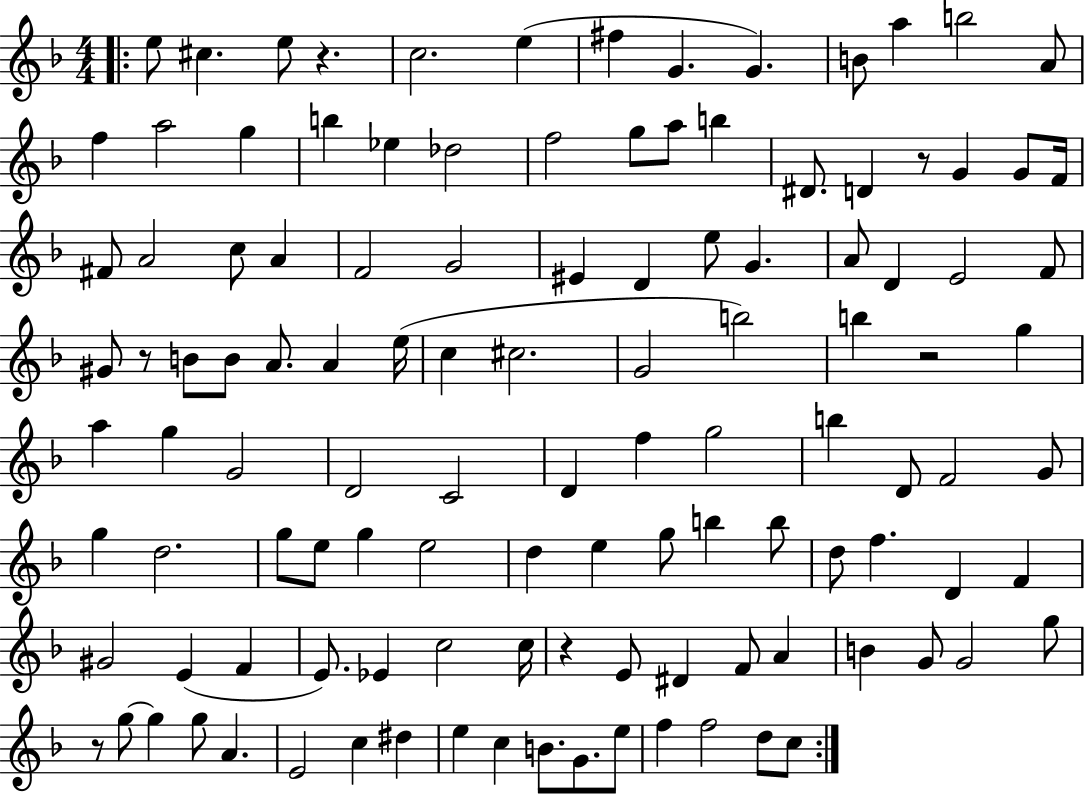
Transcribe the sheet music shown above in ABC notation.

X:1
T:
M:4/4
L:1/8
K:F
|: e ^c3 e z3 | c6 (e2 | ^f2 G3 G3) | =B a2 =b4 A |
f2 a4 g2 | =b2 _e2 _d4 | f4 g a =b2 | ^D3/2 =D2 z G2 G F/2 |
^F A4 c A2 | F4 G4 | ^E2 D2 =e G3 | A D2 E4 F |
^G z =B =B A3/2 A2 (e/2 | c2 ^c6 | G4 =b4) | =b2 z4 g2 |
a2 g2 G4 | D4 C4 | D2 f2 g4 | =b2 D F4 G |
g2 d6 | g e g2 e4 | d2 e2 g =b2 =b | d f3 D2 F2 |
^G4 (E2 F2 | E3/2) _E2 c4 c/2 | z2 E ^D2 F A2 | =B2 G G4 g |
z g- g2 g A3 | E4 c2 ^d2 | e2 c2 =B3/2 G3/2 e | f2 f4 d c :|